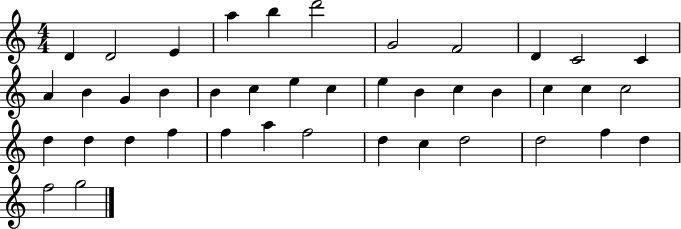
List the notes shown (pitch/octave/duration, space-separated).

D4/q D4/h E4/q A5/q B5/q D6/h G4/h F4/h D4/q C4/h C4/q A4/q B4/q G4/q B4/q B4/q C5/q E5/q C5/q E5/q B4/q C5/q B4/q C5/q C5/q C5/h D5/q D5/q D5/q F5/q F5/q A5/q F5/h D5/q C5/q D5/h D5/h F5/q D5/q F5/h G5/h